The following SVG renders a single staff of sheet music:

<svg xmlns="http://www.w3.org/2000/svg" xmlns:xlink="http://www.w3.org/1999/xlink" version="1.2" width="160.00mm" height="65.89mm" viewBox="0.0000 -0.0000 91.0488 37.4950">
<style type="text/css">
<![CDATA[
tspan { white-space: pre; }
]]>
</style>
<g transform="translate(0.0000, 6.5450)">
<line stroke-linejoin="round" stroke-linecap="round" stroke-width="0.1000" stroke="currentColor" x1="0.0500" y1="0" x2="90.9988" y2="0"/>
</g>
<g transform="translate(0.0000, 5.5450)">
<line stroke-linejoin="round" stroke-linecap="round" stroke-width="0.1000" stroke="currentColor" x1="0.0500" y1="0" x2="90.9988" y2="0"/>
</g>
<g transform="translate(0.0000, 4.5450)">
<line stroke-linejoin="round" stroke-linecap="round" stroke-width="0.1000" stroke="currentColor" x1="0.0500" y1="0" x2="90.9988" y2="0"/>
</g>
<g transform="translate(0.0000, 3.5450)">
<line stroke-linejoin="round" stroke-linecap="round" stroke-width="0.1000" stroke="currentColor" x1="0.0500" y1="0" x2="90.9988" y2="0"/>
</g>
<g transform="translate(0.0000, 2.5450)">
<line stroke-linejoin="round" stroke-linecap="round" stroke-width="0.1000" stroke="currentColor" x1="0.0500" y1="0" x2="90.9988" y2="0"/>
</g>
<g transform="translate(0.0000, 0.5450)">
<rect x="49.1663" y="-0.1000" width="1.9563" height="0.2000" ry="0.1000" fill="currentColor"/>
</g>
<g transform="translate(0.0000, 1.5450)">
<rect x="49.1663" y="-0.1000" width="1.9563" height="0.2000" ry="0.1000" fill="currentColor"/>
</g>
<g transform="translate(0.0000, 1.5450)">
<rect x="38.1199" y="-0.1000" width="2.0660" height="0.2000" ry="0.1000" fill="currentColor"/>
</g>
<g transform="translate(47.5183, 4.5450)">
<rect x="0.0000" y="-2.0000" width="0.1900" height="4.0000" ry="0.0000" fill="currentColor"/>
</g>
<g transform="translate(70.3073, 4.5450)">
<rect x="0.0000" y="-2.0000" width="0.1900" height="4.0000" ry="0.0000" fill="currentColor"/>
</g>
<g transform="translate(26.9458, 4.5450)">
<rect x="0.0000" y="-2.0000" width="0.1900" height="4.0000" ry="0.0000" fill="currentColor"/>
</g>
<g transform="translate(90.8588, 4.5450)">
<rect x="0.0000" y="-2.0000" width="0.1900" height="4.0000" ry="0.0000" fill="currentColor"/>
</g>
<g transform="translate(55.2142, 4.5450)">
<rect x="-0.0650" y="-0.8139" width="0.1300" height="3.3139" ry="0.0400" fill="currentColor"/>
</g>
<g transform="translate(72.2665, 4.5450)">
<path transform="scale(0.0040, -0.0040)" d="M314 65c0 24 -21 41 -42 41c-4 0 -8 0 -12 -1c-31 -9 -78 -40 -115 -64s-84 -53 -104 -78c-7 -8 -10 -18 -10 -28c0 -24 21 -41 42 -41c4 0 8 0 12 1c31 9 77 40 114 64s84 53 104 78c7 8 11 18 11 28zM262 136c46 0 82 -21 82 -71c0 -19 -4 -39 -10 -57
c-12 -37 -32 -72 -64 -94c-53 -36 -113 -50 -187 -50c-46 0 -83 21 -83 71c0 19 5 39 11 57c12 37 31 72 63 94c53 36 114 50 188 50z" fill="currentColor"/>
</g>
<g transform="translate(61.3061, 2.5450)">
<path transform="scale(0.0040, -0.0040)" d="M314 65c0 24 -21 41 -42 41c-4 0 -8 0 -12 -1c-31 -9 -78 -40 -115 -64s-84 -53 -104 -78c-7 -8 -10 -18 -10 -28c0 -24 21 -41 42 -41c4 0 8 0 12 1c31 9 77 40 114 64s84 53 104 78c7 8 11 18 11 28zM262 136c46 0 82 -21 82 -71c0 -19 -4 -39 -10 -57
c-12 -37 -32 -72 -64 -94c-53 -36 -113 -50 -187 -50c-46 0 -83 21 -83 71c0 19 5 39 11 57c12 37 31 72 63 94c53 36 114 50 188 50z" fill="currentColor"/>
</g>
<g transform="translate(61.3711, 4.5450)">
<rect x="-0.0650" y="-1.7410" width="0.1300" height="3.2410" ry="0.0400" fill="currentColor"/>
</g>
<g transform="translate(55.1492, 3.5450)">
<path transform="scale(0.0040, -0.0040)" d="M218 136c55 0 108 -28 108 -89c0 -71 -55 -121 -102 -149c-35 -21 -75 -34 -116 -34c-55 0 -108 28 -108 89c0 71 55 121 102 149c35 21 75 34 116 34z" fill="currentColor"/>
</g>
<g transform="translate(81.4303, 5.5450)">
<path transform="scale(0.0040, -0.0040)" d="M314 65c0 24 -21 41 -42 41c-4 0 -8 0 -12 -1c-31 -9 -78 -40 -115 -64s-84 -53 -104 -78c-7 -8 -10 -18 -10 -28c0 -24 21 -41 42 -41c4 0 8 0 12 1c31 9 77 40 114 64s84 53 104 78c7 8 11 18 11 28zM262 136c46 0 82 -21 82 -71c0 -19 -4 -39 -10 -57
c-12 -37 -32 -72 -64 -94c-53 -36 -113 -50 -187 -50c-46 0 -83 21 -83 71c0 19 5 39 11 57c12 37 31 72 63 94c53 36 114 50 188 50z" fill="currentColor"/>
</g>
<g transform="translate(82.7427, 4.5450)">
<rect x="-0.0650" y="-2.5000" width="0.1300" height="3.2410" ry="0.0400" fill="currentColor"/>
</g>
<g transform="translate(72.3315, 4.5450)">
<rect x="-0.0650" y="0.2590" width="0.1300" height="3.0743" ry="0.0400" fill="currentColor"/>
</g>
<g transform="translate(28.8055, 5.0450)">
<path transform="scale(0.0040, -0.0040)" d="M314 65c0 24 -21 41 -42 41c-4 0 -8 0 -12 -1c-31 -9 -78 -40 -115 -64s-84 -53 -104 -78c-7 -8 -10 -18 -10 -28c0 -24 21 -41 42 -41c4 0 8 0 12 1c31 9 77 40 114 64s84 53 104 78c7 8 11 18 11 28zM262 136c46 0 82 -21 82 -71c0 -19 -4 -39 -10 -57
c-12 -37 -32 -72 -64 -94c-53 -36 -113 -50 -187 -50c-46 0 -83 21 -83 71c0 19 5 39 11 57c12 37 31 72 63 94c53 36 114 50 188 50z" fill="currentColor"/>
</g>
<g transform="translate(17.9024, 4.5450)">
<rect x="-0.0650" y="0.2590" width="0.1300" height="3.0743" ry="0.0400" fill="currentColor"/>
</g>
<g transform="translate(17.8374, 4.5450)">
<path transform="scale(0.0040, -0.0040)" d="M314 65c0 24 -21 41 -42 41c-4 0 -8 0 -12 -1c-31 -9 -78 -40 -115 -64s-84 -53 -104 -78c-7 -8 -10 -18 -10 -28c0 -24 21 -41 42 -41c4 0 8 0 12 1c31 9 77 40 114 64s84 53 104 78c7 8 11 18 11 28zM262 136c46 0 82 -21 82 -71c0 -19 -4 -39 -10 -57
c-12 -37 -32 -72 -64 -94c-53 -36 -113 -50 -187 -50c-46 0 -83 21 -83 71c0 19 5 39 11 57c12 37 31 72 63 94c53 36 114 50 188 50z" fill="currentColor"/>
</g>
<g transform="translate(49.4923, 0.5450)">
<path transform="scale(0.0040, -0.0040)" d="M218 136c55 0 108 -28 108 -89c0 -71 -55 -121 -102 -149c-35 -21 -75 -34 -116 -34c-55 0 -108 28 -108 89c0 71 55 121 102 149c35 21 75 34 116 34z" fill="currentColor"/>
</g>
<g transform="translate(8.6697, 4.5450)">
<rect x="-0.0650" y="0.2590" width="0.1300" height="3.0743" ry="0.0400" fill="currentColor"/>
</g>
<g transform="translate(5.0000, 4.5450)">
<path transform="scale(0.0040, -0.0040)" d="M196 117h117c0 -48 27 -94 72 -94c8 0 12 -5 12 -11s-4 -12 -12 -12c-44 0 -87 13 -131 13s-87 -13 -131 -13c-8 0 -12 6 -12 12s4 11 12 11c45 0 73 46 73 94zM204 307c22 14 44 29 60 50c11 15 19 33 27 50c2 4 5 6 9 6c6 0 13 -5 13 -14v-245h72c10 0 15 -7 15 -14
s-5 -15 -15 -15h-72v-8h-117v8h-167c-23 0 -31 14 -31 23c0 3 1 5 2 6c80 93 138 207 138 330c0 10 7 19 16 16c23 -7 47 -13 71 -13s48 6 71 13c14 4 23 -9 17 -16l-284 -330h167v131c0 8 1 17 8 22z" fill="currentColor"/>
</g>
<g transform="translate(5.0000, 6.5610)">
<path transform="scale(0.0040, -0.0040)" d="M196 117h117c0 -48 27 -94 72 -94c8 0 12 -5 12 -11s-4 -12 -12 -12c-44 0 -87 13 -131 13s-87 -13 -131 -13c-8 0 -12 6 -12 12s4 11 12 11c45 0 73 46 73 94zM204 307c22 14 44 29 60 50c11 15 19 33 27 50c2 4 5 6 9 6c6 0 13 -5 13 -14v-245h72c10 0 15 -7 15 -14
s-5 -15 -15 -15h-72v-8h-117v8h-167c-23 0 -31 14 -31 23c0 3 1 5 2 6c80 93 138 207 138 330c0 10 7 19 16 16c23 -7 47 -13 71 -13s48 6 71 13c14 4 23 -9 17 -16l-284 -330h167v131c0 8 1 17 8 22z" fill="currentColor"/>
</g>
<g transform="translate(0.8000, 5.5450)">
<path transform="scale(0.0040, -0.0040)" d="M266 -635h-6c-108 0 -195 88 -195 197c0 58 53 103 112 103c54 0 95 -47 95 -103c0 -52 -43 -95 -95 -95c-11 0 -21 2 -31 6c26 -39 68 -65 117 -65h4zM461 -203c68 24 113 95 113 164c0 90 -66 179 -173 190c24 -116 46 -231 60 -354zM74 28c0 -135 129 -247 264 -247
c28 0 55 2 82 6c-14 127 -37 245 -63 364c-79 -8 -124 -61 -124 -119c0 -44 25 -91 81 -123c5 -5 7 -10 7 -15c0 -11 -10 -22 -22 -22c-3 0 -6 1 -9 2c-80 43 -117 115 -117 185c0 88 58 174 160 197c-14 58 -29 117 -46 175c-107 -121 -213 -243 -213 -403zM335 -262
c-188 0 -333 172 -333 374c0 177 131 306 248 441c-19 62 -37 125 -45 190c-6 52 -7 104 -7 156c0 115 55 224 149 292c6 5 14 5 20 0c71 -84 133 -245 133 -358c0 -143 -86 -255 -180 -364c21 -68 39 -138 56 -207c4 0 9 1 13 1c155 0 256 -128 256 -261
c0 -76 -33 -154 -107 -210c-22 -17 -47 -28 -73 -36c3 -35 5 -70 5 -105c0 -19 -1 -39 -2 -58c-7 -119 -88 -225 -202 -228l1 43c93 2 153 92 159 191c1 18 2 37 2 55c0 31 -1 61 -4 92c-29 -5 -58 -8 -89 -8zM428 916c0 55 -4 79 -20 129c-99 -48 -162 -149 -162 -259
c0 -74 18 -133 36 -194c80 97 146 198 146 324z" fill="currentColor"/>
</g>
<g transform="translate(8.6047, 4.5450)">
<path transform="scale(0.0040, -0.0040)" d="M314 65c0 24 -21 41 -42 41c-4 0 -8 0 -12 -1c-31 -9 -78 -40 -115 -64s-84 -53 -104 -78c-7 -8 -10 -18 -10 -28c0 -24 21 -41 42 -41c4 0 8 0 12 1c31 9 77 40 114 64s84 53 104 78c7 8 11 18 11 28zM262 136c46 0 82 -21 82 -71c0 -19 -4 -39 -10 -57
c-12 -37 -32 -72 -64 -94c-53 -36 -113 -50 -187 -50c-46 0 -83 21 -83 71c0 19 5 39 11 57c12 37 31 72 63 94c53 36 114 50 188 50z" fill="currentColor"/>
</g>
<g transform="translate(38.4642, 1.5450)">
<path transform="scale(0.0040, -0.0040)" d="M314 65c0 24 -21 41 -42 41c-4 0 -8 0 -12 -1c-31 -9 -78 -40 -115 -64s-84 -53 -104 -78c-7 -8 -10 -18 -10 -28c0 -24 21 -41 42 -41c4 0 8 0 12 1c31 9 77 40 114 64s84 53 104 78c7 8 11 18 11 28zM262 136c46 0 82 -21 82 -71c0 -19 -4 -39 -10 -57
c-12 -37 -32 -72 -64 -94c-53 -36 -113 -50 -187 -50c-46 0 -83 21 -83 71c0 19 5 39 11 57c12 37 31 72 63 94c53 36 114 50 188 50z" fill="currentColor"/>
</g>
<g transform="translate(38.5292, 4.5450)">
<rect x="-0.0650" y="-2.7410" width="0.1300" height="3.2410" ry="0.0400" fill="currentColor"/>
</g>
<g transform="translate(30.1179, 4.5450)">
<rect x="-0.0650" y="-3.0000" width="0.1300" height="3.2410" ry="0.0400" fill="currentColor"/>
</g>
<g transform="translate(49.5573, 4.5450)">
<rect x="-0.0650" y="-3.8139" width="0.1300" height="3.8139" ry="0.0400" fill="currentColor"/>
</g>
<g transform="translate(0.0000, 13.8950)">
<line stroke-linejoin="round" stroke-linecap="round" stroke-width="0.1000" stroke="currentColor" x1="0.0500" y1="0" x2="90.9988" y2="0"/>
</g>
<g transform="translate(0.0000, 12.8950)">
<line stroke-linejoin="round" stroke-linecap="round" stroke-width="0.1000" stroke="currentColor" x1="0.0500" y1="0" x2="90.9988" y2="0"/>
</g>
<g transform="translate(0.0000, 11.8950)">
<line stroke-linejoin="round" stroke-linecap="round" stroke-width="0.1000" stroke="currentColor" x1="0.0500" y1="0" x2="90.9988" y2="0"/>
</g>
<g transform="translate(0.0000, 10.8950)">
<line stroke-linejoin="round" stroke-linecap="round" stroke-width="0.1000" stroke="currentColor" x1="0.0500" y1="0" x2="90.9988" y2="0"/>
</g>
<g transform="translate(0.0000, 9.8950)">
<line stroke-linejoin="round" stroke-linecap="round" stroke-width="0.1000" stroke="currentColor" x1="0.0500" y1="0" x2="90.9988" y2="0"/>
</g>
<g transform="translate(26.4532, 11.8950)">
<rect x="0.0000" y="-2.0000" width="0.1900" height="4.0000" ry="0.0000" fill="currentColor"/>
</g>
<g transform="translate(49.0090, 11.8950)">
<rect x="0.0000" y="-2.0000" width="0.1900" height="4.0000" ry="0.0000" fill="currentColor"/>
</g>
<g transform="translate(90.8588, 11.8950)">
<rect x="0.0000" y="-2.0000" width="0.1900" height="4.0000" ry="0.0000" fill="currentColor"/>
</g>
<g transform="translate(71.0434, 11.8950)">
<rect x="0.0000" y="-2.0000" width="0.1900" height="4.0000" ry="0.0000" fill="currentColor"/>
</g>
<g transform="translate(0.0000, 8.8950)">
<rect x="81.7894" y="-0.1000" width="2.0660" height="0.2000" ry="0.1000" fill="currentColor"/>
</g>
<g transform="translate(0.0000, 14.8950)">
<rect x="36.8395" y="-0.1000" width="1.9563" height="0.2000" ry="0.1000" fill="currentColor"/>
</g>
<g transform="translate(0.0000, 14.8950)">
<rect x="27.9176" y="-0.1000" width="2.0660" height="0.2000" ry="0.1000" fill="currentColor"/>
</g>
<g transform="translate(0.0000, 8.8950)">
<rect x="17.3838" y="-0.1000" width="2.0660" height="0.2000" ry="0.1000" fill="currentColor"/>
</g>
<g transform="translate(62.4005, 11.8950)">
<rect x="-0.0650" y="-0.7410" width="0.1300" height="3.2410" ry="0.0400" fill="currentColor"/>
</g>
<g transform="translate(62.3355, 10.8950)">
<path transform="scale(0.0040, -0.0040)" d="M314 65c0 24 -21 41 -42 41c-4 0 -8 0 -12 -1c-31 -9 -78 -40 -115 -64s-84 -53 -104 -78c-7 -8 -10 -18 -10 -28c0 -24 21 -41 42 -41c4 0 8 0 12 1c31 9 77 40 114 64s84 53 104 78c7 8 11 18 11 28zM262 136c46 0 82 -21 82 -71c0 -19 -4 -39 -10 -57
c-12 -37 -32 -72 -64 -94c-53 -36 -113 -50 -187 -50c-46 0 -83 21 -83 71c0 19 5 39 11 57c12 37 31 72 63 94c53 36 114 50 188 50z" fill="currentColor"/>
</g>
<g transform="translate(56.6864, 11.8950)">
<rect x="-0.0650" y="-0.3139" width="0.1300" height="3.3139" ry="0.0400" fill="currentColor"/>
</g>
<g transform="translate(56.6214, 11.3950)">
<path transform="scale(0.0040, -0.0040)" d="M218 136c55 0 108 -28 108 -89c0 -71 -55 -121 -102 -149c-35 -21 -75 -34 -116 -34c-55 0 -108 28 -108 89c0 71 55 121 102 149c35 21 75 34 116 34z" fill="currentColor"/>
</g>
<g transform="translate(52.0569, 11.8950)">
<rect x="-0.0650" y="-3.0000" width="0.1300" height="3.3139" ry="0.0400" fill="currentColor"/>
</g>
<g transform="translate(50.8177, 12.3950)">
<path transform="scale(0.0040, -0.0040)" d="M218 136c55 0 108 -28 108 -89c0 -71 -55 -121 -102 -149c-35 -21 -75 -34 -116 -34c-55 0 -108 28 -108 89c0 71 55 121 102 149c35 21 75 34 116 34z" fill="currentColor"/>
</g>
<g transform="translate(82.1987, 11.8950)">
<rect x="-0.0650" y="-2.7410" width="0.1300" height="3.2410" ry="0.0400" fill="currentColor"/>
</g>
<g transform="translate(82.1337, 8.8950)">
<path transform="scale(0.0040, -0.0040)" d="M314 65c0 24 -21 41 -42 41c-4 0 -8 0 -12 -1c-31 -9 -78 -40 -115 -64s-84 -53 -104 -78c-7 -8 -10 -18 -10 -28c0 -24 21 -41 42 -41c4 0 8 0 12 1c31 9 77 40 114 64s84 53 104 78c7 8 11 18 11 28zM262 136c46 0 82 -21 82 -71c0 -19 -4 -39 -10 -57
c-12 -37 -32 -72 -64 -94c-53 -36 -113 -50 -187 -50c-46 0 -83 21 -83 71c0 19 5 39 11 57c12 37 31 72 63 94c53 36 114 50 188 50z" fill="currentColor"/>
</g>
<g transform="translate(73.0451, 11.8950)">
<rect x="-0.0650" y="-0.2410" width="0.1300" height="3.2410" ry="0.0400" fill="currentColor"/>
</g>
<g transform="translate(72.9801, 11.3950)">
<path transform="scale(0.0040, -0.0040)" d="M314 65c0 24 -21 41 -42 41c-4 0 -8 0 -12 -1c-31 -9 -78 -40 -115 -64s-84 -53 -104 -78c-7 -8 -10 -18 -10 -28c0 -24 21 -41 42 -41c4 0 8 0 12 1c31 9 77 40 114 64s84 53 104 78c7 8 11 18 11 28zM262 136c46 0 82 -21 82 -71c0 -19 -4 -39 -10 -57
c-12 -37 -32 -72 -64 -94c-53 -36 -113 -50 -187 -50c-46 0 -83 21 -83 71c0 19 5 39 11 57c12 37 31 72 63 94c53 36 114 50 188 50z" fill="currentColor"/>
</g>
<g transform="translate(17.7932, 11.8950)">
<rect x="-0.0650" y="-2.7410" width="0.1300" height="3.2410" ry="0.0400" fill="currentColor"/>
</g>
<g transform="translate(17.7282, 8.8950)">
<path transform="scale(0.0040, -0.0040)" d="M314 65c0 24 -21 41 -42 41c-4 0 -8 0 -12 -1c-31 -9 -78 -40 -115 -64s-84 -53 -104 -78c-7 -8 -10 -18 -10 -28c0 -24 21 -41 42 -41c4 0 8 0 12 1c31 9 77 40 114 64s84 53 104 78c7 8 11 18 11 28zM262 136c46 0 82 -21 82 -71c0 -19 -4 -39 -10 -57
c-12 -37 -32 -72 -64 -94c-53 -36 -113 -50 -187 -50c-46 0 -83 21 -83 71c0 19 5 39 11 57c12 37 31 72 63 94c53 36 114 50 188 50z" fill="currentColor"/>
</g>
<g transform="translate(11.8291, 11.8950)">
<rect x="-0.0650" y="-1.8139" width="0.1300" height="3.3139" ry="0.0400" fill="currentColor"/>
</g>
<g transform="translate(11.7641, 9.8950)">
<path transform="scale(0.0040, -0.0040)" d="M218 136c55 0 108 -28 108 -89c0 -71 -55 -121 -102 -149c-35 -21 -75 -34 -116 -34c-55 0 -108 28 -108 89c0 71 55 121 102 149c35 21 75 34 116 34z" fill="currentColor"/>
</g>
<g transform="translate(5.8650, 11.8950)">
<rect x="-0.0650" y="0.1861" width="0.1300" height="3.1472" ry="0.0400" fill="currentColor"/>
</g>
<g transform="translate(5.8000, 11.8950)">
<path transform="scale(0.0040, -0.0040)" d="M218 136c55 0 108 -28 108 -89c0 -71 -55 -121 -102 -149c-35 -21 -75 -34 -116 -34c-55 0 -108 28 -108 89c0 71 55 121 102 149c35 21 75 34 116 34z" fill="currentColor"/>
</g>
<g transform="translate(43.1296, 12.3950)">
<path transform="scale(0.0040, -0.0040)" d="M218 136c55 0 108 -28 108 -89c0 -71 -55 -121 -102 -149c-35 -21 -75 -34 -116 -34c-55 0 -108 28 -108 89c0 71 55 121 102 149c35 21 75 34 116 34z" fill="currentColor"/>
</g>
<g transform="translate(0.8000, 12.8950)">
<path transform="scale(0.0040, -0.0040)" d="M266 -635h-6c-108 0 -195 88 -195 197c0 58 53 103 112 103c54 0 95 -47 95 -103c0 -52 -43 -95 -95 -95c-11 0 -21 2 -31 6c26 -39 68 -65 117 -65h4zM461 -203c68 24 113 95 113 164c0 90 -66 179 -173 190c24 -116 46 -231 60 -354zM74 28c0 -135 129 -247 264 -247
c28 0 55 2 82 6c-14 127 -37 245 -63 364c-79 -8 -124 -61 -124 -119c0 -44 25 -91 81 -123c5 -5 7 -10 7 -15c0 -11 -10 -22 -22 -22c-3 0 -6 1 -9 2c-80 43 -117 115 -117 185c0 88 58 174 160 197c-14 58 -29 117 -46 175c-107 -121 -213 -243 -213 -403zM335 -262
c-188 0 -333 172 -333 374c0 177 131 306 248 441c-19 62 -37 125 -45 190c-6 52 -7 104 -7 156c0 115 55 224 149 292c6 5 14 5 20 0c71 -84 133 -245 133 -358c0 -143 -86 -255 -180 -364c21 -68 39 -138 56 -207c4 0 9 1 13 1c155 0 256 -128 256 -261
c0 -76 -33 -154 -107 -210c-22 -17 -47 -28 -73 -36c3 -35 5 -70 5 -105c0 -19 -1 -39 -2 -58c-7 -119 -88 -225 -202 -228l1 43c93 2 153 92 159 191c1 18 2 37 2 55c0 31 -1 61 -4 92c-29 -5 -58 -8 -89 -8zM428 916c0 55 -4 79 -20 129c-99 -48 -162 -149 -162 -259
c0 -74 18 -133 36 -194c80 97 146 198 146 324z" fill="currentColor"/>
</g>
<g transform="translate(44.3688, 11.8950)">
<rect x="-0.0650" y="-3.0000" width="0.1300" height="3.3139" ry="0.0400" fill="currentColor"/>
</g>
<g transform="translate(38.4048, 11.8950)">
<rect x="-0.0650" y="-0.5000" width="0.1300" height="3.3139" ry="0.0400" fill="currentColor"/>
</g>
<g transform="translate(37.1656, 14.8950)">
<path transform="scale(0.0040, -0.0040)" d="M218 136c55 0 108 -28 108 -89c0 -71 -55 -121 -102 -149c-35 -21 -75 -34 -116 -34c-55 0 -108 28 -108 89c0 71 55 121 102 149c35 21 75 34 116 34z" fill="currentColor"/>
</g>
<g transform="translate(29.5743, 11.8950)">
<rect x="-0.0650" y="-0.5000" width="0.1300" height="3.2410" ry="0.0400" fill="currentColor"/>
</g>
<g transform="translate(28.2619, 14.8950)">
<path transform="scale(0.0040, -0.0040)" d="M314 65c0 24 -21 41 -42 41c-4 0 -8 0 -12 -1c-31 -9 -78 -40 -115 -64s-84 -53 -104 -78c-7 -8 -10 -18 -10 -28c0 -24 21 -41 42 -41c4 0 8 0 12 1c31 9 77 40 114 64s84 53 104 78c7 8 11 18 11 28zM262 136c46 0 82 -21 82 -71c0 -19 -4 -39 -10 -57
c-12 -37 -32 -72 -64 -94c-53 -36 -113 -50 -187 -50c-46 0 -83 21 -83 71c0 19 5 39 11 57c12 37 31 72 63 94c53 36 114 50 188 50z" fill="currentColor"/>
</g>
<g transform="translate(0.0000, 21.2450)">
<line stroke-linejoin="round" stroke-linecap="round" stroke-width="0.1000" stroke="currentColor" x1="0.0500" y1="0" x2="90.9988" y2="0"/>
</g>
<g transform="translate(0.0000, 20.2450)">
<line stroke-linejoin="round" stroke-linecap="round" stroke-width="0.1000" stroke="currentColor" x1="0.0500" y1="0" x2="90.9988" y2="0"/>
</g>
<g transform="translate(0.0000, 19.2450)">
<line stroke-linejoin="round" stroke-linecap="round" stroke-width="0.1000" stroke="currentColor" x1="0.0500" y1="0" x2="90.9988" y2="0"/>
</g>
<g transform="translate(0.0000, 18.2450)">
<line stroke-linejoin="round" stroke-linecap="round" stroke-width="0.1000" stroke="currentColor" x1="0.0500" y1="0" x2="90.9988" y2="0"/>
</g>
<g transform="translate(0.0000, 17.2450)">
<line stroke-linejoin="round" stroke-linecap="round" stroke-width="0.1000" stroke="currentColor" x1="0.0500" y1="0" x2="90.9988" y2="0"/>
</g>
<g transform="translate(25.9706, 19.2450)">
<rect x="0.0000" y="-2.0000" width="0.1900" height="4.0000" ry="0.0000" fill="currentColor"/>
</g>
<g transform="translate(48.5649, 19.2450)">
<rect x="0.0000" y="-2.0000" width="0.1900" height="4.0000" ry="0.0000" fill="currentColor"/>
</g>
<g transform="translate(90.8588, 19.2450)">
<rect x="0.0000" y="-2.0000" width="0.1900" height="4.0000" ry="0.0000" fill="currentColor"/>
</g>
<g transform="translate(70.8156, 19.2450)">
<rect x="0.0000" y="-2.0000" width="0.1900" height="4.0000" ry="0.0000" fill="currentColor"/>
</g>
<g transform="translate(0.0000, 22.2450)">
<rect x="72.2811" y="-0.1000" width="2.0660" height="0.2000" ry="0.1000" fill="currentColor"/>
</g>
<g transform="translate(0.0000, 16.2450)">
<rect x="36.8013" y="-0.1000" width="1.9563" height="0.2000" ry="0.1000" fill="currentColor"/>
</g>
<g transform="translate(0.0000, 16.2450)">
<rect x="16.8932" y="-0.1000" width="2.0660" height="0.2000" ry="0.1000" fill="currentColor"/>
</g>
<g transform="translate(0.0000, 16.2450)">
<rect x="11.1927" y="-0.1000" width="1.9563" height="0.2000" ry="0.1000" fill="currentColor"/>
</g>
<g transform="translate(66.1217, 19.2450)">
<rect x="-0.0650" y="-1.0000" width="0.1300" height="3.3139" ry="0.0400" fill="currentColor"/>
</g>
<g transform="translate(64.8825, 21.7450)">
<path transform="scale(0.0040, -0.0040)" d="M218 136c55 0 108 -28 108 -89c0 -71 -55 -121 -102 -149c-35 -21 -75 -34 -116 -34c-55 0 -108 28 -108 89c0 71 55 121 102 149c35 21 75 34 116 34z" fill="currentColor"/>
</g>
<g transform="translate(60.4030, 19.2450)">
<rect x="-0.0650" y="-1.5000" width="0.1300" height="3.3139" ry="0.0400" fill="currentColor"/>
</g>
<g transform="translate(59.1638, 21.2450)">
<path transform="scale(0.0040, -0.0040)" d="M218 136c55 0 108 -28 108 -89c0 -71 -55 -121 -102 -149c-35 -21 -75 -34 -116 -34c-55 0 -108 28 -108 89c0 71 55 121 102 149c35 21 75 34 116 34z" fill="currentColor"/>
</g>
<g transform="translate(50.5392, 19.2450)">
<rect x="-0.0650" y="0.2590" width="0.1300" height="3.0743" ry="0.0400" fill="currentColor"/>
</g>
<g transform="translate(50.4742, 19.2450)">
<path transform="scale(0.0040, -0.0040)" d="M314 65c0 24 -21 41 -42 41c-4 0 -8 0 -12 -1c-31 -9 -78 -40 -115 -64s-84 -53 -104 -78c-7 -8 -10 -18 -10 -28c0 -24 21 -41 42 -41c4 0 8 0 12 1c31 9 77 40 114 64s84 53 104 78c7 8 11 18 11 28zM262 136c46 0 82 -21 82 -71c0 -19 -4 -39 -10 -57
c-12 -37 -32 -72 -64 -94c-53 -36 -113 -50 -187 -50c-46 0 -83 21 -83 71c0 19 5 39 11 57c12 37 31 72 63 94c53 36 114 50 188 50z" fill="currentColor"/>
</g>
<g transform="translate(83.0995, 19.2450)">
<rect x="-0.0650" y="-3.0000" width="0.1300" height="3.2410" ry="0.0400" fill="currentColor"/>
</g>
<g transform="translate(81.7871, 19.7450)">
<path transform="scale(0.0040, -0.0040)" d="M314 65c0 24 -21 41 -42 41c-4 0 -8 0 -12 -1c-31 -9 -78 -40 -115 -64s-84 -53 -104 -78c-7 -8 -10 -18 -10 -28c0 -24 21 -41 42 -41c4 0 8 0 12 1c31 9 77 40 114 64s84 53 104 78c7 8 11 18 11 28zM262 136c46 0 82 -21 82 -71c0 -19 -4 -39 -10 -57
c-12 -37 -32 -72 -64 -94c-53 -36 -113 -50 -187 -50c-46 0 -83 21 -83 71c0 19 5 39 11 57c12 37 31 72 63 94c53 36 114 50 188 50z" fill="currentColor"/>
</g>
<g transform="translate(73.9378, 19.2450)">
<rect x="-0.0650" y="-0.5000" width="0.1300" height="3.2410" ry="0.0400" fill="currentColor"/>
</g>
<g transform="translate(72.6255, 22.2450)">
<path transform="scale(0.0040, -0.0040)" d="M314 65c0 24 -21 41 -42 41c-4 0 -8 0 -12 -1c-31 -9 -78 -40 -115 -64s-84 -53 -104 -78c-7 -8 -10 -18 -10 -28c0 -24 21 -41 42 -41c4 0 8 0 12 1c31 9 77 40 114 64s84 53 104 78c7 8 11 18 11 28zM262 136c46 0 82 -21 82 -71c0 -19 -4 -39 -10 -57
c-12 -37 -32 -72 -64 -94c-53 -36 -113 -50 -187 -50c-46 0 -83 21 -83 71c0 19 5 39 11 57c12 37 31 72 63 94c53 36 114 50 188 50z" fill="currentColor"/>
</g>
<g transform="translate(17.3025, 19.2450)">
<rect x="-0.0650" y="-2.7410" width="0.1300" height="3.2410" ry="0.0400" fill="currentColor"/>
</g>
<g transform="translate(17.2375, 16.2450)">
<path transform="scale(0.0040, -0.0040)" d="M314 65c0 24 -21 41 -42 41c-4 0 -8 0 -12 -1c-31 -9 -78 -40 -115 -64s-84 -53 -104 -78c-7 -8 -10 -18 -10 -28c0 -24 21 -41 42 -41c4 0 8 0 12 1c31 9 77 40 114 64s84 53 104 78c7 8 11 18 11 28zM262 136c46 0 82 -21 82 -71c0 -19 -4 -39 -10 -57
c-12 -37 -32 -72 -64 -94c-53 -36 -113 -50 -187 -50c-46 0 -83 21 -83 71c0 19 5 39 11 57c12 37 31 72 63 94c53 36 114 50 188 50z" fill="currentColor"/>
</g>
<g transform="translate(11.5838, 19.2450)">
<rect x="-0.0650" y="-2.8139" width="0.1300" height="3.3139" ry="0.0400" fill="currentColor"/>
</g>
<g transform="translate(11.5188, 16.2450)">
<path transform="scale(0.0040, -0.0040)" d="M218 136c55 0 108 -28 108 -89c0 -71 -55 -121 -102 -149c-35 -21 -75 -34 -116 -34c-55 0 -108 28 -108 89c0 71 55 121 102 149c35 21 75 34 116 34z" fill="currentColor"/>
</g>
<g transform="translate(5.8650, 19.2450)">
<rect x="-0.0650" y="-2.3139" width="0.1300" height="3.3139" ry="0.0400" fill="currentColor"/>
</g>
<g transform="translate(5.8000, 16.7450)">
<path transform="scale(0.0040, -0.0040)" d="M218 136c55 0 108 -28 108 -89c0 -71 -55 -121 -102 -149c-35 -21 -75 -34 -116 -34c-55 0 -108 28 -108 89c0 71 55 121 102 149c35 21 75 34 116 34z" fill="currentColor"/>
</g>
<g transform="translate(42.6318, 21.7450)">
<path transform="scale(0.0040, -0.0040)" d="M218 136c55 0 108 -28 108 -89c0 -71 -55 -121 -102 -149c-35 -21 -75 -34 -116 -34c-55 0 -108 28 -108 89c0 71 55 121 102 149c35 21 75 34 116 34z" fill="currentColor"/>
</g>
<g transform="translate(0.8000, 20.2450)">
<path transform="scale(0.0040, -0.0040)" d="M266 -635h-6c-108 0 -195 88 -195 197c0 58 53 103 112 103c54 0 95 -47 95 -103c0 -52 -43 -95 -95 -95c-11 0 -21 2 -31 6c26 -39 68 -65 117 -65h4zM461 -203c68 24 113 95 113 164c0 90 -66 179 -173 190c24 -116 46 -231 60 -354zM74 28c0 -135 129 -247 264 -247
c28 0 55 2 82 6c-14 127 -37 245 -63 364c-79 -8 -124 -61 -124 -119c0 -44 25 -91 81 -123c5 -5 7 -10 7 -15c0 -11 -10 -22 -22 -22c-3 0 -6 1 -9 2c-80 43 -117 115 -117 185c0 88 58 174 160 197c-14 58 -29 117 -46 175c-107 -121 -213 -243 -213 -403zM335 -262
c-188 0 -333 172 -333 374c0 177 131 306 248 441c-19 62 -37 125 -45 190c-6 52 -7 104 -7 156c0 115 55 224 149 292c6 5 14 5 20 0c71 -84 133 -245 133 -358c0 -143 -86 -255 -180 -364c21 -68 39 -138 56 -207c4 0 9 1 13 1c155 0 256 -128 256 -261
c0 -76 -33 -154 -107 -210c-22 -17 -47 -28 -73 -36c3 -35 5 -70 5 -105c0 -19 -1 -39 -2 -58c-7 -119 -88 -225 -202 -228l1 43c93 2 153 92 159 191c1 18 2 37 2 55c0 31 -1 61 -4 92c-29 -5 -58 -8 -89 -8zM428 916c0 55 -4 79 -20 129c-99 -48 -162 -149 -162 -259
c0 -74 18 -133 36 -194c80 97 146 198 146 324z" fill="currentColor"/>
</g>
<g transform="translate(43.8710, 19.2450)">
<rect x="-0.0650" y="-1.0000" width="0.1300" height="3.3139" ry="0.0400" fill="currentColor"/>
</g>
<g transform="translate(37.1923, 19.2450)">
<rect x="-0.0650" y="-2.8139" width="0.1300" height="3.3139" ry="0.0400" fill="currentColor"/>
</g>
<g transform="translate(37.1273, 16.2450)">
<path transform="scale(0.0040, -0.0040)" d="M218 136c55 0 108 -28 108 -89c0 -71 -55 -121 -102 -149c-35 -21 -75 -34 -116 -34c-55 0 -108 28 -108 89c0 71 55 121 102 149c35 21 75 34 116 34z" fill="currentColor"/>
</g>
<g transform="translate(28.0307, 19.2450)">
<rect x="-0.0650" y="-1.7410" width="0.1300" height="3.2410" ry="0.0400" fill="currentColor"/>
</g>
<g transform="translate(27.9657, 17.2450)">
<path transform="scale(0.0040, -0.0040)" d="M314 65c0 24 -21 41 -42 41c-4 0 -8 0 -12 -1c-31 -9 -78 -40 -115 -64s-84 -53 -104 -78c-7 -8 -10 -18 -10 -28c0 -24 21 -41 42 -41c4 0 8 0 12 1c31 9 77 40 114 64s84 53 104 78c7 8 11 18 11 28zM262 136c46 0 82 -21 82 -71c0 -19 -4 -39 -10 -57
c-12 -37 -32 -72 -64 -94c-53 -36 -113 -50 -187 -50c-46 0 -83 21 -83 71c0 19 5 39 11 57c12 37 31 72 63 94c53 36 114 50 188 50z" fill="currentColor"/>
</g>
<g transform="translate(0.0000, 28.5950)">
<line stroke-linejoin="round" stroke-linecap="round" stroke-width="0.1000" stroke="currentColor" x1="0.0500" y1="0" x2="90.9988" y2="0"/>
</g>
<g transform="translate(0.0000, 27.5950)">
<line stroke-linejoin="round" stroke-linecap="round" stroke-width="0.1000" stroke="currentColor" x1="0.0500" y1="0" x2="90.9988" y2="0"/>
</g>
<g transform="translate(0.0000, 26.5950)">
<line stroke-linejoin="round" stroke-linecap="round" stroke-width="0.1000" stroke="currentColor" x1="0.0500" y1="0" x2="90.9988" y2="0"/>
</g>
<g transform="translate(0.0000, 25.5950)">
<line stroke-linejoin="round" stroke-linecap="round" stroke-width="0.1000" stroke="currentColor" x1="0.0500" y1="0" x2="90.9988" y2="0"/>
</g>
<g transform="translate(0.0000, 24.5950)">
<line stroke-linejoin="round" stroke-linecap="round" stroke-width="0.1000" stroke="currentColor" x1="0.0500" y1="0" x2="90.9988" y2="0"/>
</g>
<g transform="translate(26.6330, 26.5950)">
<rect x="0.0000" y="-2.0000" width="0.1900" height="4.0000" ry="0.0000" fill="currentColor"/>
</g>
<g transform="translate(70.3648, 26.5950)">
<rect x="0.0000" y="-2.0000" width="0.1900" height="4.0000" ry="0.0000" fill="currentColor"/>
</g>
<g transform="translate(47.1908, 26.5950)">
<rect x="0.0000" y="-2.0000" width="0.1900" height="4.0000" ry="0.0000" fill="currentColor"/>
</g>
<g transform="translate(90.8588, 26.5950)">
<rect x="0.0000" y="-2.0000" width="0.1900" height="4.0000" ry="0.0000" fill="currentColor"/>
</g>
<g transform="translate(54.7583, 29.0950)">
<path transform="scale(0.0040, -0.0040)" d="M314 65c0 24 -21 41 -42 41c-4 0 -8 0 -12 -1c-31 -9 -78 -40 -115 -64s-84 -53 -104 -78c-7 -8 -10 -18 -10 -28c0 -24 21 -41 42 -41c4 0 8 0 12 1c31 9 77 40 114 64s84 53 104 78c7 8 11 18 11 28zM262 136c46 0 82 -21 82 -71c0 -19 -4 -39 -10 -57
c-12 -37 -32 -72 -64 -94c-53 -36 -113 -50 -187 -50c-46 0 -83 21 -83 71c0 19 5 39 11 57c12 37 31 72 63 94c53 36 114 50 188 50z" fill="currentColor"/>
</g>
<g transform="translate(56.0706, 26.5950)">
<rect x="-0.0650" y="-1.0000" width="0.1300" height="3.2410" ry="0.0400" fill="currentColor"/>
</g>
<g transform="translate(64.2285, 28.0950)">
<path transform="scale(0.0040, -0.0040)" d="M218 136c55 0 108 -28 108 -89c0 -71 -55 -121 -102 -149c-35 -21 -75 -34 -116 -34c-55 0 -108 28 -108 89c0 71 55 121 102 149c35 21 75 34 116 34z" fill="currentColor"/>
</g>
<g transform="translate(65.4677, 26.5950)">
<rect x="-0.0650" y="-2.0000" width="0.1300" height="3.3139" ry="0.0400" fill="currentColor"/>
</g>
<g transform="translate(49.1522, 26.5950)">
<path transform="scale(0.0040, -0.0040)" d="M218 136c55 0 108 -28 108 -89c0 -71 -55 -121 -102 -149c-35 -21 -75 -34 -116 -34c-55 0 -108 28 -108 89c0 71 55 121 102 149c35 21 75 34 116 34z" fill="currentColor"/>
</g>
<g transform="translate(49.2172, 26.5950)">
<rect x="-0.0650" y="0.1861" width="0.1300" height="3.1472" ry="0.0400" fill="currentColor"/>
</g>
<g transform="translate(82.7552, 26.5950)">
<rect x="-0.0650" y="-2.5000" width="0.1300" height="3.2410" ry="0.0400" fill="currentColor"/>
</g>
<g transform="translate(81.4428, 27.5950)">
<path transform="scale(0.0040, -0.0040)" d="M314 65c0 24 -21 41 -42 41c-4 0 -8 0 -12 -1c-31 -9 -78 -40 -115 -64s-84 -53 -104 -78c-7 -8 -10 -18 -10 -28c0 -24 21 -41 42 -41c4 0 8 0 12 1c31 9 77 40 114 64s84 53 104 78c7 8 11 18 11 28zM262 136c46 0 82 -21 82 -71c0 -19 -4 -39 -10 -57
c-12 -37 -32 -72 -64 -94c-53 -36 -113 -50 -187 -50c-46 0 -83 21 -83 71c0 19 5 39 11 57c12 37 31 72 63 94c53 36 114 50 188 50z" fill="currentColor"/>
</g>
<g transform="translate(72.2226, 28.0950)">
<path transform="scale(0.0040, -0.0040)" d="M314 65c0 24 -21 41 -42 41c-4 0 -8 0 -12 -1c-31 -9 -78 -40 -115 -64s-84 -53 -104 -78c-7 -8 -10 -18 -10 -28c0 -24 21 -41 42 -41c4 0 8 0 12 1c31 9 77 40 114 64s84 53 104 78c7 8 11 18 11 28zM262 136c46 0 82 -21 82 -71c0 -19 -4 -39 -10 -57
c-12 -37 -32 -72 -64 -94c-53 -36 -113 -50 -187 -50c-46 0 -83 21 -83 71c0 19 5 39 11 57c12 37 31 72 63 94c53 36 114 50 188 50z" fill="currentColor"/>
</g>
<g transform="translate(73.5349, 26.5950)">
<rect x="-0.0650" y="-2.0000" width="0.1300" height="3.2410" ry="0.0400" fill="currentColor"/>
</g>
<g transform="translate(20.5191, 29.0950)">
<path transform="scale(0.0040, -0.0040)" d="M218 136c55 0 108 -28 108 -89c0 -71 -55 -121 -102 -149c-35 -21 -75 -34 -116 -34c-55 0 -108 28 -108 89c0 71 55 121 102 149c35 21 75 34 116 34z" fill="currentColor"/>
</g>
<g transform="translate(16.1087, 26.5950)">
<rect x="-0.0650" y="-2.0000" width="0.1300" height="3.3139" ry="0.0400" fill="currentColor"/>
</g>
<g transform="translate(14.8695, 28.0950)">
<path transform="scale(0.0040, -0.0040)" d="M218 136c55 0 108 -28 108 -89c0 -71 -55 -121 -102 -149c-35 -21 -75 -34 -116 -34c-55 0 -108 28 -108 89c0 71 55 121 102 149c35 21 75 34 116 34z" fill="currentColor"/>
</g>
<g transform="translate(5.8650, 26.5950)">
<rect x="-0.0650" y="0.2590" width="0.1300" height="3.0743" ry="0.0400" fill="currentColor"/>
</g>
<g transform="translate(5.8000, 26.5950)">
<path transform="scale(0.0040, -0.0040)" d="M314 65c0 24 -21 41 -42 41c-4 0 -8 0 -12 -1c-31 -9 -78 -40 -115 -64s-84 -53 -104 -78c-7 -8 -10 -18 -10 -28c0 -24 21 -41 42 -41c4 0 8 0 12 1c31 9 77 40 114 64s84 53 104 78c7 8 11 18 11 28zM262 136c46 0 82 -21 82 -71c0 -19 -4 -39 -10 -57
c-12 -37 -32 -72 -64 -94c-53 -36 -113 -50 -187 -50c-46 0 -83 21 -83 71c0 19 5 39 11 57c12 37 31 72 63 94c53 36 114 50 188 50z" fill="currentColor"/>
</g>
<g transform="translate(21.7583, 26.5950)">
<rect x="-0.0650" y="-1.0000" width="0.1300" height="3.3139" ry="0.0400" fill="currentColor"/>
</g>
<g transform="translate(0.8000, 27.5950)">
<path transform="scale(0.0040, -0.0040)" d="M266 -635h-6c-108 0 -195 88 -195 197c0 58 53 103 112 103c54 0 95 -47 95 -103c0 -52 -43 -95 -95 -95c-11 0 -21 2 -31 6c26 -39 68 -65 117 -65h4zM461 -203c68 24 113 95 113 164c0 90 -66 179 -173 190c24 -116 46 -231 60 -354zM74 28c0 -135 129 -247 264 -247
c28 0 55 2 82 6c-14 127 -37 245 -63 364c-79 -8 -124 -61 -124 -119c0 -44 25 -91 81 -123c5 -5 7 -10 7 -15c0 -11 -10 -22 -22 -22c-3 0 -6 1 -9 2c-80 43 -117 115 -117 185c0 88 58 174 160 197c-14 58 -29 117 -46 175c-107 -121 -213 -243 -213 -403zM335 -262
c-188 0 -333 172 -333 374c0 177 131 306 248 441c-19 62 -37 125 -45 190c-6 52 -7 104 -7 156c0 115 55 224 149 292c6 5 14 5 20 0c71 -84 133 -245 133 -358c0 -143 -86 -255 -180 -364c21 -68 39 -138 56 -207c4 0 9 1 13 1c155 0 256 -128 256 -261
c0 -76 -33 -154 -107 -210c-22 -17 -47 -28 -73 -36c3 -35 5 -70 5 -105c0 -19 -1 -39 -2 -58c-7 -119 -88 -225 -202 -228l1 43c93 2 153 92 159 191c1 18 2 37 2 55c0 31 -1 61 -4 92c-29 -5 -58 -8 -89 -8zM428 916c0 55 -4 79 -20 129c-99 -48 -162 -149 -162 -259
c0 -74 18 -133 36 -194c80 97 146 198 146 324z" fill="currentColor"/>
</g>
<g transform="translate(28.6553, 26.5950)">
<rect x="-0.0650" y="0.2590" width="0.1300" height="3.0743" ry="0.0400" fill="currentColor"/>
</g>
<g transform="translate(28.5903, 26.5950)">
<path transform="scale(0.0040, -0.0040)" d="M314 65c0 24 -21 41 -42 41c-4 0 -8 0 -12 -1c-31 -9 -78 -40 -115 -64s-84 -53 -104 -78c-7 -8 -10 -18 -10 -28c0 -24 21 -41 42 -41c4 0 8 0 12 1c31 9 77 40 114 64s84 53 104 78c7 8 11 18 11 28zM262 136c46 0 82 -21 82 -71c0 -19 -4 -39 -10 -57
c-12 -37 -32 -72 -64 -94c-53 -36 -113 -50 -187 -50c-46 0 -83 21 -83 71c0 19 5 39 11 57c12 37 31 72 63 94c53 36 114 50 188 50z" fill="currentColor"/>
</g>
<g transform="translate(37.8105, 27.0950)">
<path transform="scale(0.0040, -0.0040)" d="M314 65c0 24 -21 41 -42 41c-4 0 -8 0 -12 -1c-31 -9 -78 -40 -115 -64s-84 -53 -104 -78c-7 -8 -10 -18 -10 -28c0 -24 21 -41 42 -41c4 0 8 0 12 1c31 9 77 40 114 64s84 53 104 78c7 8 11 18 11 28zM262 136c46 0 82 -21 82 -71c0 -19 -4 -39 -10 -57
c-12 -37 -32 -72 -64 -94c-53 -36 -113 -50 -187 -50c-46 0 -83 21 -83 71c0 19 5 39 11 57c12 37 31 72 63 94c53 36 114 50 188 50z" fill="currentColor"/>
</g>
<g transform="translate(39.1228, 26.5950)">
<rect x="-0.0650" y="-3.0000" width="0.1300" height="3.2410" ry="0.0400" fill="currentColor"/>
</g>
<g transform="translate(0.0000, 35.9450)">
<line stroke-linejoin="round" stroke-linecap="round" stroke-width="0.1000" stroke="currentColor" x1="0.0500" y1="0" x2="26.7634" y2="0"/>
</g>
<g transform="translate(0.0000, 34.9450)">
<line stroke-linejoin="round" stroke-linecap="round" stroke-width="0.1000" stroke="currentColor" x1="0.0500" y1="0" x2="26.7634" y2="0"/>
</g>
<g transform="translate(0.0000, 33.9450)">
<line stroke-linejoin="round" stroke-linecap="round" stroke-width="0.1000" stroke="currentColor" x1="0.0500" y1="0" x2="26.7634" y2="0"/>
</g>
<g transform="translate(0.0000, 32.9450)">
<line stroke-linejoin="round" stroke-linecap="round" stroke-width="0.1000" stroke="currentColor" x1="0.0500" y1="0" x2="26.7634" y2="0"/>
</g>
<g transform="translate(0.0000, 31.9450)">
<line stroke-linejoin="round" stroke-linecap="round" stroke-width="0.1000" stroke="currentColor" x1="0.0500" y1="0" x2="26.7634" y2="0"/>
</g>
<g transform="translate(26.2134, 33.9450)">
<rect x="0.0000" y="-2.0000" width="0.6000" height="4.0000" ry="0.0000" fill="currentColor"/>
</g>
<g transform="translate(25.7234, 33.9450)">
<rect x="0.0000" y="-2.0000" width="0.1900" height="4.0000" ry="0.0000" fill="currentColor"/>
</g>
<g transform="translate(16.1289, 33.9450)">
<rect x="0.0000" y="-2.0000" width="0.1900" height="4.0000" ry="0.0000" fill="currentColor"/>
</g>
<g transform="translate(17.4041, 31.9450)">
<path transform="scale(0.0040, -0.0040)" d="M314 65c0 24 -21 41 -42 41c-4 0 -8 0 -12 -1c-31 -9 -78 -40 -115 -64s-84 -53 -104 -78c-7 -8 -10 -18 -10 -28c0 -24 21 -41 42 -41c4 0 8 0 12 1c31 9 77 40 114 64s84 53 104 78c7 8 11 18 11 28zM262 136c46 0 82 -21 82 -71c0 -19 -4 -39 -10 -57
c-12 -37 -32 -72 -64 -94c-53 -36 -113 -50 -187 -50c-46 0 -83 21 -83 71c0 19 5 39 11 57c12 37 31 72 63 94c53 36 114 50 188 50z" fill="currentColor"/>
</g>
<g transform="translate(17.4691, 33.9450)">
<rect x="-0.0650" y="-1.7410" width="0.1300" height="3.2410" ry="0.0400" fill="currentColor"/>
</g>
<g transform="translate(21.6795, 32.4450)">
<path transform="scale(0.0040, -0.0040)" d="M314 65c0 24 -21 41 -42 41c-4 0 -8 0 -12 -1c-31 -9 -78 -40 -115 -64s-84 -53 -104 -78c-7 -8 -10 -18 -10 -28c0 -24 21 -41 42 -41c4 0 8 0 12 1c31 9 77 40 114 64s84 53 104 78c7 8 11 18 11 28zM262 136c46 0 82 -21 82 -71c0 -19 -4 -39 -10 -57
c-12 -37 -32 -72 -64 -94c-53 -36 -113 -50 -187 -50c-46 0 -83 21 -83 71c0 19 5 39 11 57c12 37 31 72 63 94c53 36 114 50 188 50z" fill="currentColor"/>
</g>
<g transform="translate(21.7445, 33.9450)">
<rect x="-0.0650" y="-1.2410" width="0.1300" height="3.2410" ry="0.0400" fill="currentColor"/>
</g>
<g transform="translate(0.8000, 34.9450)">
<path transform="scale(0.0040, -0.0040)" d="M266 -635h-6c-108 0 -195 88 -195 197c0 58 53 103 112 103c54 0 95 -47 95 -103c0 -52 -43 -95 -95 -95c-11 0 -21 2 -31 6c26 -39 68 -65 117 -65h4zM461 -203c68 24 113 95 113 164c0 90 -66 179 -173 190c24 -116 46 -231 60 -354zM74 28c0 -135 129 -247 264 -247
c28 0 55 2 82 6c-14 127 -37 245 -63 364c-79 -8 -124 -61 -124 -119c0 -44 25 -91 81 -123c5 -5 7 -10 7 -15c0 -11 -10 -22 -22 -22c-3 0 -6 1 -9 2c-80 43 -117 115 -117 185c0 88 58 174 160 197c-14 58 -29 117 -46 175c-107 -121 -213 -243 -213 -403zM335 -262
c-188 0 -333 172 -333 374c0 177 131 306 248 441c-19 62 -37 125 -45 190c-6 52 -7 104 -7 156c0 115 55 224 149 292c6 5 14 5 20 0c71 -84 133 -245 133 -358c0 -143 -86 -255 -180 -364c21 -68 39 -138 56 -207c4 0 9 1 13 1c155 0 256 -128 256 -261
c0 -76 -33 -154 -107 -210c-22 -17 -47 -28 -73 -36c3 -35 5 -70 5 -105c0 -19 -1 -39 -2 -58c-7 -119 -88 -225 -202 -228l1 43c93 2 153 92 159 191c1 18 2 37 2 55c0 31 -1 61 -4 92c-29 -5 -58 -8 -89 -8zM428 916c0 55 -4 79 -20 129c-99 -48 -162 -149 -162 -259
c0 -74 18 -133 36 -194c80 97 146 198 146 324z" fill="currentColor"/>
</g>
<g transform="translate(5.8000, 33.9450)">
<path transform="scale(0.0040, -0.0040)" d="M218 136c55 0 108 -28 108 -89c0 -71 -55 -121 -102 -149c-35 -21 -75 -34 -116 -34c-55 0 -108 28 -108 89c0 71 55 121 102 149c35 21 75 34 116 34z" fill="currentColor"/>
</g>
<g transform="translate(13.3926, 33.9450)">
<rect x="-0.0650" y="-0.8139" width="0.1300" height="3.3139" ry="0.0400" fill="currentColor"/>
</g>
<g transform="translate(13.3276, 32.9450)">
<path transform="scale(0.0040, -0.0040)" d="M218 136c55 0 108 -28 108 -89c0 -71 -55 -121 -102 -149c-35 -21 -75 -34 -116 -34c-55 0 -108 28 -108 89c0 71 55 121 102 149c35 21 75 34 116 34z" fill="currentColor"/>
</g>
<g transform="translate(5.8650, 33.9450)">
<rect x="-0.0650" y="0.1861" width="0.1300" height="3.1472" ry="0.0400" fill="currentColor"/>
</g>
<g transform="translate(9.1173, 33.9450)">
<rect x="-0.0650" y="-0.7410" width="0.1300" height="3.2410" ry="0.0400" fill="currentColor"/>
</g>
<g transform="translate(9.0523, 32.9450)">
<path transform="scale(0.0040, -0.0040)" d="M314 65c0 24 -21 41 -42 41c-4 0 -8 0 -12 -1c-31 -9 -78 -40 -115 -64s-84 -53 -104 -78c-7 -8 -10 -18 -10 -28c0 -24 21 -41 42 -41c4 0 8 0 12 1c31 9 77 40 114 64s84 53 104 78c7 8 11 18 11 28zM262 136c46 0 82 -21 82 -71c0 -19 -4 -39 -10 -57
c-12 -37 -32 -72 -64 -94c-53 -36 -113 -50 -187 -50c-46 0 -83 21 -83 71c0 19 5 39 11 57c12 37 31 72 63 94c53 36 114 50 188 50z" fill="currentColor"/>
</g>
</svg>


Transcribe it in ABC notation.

X:1
T:
M:4/4
L:1/8
K:C
B4 B4 | A4 a4 | c'2 d2 f4 | B4 G4 |
B2 f2 a4 | C4 C2 A2 | A2 c2 d4 | c4 a4 |
g2 a2 a4 | f4 a2 D2 | B4 E2 D2 | C4 A4 |
B4 F2 D2 | B4 A4 | B2 D4 F2 | F4 G4 |
B2 d4 d2 | f4 e4 |]